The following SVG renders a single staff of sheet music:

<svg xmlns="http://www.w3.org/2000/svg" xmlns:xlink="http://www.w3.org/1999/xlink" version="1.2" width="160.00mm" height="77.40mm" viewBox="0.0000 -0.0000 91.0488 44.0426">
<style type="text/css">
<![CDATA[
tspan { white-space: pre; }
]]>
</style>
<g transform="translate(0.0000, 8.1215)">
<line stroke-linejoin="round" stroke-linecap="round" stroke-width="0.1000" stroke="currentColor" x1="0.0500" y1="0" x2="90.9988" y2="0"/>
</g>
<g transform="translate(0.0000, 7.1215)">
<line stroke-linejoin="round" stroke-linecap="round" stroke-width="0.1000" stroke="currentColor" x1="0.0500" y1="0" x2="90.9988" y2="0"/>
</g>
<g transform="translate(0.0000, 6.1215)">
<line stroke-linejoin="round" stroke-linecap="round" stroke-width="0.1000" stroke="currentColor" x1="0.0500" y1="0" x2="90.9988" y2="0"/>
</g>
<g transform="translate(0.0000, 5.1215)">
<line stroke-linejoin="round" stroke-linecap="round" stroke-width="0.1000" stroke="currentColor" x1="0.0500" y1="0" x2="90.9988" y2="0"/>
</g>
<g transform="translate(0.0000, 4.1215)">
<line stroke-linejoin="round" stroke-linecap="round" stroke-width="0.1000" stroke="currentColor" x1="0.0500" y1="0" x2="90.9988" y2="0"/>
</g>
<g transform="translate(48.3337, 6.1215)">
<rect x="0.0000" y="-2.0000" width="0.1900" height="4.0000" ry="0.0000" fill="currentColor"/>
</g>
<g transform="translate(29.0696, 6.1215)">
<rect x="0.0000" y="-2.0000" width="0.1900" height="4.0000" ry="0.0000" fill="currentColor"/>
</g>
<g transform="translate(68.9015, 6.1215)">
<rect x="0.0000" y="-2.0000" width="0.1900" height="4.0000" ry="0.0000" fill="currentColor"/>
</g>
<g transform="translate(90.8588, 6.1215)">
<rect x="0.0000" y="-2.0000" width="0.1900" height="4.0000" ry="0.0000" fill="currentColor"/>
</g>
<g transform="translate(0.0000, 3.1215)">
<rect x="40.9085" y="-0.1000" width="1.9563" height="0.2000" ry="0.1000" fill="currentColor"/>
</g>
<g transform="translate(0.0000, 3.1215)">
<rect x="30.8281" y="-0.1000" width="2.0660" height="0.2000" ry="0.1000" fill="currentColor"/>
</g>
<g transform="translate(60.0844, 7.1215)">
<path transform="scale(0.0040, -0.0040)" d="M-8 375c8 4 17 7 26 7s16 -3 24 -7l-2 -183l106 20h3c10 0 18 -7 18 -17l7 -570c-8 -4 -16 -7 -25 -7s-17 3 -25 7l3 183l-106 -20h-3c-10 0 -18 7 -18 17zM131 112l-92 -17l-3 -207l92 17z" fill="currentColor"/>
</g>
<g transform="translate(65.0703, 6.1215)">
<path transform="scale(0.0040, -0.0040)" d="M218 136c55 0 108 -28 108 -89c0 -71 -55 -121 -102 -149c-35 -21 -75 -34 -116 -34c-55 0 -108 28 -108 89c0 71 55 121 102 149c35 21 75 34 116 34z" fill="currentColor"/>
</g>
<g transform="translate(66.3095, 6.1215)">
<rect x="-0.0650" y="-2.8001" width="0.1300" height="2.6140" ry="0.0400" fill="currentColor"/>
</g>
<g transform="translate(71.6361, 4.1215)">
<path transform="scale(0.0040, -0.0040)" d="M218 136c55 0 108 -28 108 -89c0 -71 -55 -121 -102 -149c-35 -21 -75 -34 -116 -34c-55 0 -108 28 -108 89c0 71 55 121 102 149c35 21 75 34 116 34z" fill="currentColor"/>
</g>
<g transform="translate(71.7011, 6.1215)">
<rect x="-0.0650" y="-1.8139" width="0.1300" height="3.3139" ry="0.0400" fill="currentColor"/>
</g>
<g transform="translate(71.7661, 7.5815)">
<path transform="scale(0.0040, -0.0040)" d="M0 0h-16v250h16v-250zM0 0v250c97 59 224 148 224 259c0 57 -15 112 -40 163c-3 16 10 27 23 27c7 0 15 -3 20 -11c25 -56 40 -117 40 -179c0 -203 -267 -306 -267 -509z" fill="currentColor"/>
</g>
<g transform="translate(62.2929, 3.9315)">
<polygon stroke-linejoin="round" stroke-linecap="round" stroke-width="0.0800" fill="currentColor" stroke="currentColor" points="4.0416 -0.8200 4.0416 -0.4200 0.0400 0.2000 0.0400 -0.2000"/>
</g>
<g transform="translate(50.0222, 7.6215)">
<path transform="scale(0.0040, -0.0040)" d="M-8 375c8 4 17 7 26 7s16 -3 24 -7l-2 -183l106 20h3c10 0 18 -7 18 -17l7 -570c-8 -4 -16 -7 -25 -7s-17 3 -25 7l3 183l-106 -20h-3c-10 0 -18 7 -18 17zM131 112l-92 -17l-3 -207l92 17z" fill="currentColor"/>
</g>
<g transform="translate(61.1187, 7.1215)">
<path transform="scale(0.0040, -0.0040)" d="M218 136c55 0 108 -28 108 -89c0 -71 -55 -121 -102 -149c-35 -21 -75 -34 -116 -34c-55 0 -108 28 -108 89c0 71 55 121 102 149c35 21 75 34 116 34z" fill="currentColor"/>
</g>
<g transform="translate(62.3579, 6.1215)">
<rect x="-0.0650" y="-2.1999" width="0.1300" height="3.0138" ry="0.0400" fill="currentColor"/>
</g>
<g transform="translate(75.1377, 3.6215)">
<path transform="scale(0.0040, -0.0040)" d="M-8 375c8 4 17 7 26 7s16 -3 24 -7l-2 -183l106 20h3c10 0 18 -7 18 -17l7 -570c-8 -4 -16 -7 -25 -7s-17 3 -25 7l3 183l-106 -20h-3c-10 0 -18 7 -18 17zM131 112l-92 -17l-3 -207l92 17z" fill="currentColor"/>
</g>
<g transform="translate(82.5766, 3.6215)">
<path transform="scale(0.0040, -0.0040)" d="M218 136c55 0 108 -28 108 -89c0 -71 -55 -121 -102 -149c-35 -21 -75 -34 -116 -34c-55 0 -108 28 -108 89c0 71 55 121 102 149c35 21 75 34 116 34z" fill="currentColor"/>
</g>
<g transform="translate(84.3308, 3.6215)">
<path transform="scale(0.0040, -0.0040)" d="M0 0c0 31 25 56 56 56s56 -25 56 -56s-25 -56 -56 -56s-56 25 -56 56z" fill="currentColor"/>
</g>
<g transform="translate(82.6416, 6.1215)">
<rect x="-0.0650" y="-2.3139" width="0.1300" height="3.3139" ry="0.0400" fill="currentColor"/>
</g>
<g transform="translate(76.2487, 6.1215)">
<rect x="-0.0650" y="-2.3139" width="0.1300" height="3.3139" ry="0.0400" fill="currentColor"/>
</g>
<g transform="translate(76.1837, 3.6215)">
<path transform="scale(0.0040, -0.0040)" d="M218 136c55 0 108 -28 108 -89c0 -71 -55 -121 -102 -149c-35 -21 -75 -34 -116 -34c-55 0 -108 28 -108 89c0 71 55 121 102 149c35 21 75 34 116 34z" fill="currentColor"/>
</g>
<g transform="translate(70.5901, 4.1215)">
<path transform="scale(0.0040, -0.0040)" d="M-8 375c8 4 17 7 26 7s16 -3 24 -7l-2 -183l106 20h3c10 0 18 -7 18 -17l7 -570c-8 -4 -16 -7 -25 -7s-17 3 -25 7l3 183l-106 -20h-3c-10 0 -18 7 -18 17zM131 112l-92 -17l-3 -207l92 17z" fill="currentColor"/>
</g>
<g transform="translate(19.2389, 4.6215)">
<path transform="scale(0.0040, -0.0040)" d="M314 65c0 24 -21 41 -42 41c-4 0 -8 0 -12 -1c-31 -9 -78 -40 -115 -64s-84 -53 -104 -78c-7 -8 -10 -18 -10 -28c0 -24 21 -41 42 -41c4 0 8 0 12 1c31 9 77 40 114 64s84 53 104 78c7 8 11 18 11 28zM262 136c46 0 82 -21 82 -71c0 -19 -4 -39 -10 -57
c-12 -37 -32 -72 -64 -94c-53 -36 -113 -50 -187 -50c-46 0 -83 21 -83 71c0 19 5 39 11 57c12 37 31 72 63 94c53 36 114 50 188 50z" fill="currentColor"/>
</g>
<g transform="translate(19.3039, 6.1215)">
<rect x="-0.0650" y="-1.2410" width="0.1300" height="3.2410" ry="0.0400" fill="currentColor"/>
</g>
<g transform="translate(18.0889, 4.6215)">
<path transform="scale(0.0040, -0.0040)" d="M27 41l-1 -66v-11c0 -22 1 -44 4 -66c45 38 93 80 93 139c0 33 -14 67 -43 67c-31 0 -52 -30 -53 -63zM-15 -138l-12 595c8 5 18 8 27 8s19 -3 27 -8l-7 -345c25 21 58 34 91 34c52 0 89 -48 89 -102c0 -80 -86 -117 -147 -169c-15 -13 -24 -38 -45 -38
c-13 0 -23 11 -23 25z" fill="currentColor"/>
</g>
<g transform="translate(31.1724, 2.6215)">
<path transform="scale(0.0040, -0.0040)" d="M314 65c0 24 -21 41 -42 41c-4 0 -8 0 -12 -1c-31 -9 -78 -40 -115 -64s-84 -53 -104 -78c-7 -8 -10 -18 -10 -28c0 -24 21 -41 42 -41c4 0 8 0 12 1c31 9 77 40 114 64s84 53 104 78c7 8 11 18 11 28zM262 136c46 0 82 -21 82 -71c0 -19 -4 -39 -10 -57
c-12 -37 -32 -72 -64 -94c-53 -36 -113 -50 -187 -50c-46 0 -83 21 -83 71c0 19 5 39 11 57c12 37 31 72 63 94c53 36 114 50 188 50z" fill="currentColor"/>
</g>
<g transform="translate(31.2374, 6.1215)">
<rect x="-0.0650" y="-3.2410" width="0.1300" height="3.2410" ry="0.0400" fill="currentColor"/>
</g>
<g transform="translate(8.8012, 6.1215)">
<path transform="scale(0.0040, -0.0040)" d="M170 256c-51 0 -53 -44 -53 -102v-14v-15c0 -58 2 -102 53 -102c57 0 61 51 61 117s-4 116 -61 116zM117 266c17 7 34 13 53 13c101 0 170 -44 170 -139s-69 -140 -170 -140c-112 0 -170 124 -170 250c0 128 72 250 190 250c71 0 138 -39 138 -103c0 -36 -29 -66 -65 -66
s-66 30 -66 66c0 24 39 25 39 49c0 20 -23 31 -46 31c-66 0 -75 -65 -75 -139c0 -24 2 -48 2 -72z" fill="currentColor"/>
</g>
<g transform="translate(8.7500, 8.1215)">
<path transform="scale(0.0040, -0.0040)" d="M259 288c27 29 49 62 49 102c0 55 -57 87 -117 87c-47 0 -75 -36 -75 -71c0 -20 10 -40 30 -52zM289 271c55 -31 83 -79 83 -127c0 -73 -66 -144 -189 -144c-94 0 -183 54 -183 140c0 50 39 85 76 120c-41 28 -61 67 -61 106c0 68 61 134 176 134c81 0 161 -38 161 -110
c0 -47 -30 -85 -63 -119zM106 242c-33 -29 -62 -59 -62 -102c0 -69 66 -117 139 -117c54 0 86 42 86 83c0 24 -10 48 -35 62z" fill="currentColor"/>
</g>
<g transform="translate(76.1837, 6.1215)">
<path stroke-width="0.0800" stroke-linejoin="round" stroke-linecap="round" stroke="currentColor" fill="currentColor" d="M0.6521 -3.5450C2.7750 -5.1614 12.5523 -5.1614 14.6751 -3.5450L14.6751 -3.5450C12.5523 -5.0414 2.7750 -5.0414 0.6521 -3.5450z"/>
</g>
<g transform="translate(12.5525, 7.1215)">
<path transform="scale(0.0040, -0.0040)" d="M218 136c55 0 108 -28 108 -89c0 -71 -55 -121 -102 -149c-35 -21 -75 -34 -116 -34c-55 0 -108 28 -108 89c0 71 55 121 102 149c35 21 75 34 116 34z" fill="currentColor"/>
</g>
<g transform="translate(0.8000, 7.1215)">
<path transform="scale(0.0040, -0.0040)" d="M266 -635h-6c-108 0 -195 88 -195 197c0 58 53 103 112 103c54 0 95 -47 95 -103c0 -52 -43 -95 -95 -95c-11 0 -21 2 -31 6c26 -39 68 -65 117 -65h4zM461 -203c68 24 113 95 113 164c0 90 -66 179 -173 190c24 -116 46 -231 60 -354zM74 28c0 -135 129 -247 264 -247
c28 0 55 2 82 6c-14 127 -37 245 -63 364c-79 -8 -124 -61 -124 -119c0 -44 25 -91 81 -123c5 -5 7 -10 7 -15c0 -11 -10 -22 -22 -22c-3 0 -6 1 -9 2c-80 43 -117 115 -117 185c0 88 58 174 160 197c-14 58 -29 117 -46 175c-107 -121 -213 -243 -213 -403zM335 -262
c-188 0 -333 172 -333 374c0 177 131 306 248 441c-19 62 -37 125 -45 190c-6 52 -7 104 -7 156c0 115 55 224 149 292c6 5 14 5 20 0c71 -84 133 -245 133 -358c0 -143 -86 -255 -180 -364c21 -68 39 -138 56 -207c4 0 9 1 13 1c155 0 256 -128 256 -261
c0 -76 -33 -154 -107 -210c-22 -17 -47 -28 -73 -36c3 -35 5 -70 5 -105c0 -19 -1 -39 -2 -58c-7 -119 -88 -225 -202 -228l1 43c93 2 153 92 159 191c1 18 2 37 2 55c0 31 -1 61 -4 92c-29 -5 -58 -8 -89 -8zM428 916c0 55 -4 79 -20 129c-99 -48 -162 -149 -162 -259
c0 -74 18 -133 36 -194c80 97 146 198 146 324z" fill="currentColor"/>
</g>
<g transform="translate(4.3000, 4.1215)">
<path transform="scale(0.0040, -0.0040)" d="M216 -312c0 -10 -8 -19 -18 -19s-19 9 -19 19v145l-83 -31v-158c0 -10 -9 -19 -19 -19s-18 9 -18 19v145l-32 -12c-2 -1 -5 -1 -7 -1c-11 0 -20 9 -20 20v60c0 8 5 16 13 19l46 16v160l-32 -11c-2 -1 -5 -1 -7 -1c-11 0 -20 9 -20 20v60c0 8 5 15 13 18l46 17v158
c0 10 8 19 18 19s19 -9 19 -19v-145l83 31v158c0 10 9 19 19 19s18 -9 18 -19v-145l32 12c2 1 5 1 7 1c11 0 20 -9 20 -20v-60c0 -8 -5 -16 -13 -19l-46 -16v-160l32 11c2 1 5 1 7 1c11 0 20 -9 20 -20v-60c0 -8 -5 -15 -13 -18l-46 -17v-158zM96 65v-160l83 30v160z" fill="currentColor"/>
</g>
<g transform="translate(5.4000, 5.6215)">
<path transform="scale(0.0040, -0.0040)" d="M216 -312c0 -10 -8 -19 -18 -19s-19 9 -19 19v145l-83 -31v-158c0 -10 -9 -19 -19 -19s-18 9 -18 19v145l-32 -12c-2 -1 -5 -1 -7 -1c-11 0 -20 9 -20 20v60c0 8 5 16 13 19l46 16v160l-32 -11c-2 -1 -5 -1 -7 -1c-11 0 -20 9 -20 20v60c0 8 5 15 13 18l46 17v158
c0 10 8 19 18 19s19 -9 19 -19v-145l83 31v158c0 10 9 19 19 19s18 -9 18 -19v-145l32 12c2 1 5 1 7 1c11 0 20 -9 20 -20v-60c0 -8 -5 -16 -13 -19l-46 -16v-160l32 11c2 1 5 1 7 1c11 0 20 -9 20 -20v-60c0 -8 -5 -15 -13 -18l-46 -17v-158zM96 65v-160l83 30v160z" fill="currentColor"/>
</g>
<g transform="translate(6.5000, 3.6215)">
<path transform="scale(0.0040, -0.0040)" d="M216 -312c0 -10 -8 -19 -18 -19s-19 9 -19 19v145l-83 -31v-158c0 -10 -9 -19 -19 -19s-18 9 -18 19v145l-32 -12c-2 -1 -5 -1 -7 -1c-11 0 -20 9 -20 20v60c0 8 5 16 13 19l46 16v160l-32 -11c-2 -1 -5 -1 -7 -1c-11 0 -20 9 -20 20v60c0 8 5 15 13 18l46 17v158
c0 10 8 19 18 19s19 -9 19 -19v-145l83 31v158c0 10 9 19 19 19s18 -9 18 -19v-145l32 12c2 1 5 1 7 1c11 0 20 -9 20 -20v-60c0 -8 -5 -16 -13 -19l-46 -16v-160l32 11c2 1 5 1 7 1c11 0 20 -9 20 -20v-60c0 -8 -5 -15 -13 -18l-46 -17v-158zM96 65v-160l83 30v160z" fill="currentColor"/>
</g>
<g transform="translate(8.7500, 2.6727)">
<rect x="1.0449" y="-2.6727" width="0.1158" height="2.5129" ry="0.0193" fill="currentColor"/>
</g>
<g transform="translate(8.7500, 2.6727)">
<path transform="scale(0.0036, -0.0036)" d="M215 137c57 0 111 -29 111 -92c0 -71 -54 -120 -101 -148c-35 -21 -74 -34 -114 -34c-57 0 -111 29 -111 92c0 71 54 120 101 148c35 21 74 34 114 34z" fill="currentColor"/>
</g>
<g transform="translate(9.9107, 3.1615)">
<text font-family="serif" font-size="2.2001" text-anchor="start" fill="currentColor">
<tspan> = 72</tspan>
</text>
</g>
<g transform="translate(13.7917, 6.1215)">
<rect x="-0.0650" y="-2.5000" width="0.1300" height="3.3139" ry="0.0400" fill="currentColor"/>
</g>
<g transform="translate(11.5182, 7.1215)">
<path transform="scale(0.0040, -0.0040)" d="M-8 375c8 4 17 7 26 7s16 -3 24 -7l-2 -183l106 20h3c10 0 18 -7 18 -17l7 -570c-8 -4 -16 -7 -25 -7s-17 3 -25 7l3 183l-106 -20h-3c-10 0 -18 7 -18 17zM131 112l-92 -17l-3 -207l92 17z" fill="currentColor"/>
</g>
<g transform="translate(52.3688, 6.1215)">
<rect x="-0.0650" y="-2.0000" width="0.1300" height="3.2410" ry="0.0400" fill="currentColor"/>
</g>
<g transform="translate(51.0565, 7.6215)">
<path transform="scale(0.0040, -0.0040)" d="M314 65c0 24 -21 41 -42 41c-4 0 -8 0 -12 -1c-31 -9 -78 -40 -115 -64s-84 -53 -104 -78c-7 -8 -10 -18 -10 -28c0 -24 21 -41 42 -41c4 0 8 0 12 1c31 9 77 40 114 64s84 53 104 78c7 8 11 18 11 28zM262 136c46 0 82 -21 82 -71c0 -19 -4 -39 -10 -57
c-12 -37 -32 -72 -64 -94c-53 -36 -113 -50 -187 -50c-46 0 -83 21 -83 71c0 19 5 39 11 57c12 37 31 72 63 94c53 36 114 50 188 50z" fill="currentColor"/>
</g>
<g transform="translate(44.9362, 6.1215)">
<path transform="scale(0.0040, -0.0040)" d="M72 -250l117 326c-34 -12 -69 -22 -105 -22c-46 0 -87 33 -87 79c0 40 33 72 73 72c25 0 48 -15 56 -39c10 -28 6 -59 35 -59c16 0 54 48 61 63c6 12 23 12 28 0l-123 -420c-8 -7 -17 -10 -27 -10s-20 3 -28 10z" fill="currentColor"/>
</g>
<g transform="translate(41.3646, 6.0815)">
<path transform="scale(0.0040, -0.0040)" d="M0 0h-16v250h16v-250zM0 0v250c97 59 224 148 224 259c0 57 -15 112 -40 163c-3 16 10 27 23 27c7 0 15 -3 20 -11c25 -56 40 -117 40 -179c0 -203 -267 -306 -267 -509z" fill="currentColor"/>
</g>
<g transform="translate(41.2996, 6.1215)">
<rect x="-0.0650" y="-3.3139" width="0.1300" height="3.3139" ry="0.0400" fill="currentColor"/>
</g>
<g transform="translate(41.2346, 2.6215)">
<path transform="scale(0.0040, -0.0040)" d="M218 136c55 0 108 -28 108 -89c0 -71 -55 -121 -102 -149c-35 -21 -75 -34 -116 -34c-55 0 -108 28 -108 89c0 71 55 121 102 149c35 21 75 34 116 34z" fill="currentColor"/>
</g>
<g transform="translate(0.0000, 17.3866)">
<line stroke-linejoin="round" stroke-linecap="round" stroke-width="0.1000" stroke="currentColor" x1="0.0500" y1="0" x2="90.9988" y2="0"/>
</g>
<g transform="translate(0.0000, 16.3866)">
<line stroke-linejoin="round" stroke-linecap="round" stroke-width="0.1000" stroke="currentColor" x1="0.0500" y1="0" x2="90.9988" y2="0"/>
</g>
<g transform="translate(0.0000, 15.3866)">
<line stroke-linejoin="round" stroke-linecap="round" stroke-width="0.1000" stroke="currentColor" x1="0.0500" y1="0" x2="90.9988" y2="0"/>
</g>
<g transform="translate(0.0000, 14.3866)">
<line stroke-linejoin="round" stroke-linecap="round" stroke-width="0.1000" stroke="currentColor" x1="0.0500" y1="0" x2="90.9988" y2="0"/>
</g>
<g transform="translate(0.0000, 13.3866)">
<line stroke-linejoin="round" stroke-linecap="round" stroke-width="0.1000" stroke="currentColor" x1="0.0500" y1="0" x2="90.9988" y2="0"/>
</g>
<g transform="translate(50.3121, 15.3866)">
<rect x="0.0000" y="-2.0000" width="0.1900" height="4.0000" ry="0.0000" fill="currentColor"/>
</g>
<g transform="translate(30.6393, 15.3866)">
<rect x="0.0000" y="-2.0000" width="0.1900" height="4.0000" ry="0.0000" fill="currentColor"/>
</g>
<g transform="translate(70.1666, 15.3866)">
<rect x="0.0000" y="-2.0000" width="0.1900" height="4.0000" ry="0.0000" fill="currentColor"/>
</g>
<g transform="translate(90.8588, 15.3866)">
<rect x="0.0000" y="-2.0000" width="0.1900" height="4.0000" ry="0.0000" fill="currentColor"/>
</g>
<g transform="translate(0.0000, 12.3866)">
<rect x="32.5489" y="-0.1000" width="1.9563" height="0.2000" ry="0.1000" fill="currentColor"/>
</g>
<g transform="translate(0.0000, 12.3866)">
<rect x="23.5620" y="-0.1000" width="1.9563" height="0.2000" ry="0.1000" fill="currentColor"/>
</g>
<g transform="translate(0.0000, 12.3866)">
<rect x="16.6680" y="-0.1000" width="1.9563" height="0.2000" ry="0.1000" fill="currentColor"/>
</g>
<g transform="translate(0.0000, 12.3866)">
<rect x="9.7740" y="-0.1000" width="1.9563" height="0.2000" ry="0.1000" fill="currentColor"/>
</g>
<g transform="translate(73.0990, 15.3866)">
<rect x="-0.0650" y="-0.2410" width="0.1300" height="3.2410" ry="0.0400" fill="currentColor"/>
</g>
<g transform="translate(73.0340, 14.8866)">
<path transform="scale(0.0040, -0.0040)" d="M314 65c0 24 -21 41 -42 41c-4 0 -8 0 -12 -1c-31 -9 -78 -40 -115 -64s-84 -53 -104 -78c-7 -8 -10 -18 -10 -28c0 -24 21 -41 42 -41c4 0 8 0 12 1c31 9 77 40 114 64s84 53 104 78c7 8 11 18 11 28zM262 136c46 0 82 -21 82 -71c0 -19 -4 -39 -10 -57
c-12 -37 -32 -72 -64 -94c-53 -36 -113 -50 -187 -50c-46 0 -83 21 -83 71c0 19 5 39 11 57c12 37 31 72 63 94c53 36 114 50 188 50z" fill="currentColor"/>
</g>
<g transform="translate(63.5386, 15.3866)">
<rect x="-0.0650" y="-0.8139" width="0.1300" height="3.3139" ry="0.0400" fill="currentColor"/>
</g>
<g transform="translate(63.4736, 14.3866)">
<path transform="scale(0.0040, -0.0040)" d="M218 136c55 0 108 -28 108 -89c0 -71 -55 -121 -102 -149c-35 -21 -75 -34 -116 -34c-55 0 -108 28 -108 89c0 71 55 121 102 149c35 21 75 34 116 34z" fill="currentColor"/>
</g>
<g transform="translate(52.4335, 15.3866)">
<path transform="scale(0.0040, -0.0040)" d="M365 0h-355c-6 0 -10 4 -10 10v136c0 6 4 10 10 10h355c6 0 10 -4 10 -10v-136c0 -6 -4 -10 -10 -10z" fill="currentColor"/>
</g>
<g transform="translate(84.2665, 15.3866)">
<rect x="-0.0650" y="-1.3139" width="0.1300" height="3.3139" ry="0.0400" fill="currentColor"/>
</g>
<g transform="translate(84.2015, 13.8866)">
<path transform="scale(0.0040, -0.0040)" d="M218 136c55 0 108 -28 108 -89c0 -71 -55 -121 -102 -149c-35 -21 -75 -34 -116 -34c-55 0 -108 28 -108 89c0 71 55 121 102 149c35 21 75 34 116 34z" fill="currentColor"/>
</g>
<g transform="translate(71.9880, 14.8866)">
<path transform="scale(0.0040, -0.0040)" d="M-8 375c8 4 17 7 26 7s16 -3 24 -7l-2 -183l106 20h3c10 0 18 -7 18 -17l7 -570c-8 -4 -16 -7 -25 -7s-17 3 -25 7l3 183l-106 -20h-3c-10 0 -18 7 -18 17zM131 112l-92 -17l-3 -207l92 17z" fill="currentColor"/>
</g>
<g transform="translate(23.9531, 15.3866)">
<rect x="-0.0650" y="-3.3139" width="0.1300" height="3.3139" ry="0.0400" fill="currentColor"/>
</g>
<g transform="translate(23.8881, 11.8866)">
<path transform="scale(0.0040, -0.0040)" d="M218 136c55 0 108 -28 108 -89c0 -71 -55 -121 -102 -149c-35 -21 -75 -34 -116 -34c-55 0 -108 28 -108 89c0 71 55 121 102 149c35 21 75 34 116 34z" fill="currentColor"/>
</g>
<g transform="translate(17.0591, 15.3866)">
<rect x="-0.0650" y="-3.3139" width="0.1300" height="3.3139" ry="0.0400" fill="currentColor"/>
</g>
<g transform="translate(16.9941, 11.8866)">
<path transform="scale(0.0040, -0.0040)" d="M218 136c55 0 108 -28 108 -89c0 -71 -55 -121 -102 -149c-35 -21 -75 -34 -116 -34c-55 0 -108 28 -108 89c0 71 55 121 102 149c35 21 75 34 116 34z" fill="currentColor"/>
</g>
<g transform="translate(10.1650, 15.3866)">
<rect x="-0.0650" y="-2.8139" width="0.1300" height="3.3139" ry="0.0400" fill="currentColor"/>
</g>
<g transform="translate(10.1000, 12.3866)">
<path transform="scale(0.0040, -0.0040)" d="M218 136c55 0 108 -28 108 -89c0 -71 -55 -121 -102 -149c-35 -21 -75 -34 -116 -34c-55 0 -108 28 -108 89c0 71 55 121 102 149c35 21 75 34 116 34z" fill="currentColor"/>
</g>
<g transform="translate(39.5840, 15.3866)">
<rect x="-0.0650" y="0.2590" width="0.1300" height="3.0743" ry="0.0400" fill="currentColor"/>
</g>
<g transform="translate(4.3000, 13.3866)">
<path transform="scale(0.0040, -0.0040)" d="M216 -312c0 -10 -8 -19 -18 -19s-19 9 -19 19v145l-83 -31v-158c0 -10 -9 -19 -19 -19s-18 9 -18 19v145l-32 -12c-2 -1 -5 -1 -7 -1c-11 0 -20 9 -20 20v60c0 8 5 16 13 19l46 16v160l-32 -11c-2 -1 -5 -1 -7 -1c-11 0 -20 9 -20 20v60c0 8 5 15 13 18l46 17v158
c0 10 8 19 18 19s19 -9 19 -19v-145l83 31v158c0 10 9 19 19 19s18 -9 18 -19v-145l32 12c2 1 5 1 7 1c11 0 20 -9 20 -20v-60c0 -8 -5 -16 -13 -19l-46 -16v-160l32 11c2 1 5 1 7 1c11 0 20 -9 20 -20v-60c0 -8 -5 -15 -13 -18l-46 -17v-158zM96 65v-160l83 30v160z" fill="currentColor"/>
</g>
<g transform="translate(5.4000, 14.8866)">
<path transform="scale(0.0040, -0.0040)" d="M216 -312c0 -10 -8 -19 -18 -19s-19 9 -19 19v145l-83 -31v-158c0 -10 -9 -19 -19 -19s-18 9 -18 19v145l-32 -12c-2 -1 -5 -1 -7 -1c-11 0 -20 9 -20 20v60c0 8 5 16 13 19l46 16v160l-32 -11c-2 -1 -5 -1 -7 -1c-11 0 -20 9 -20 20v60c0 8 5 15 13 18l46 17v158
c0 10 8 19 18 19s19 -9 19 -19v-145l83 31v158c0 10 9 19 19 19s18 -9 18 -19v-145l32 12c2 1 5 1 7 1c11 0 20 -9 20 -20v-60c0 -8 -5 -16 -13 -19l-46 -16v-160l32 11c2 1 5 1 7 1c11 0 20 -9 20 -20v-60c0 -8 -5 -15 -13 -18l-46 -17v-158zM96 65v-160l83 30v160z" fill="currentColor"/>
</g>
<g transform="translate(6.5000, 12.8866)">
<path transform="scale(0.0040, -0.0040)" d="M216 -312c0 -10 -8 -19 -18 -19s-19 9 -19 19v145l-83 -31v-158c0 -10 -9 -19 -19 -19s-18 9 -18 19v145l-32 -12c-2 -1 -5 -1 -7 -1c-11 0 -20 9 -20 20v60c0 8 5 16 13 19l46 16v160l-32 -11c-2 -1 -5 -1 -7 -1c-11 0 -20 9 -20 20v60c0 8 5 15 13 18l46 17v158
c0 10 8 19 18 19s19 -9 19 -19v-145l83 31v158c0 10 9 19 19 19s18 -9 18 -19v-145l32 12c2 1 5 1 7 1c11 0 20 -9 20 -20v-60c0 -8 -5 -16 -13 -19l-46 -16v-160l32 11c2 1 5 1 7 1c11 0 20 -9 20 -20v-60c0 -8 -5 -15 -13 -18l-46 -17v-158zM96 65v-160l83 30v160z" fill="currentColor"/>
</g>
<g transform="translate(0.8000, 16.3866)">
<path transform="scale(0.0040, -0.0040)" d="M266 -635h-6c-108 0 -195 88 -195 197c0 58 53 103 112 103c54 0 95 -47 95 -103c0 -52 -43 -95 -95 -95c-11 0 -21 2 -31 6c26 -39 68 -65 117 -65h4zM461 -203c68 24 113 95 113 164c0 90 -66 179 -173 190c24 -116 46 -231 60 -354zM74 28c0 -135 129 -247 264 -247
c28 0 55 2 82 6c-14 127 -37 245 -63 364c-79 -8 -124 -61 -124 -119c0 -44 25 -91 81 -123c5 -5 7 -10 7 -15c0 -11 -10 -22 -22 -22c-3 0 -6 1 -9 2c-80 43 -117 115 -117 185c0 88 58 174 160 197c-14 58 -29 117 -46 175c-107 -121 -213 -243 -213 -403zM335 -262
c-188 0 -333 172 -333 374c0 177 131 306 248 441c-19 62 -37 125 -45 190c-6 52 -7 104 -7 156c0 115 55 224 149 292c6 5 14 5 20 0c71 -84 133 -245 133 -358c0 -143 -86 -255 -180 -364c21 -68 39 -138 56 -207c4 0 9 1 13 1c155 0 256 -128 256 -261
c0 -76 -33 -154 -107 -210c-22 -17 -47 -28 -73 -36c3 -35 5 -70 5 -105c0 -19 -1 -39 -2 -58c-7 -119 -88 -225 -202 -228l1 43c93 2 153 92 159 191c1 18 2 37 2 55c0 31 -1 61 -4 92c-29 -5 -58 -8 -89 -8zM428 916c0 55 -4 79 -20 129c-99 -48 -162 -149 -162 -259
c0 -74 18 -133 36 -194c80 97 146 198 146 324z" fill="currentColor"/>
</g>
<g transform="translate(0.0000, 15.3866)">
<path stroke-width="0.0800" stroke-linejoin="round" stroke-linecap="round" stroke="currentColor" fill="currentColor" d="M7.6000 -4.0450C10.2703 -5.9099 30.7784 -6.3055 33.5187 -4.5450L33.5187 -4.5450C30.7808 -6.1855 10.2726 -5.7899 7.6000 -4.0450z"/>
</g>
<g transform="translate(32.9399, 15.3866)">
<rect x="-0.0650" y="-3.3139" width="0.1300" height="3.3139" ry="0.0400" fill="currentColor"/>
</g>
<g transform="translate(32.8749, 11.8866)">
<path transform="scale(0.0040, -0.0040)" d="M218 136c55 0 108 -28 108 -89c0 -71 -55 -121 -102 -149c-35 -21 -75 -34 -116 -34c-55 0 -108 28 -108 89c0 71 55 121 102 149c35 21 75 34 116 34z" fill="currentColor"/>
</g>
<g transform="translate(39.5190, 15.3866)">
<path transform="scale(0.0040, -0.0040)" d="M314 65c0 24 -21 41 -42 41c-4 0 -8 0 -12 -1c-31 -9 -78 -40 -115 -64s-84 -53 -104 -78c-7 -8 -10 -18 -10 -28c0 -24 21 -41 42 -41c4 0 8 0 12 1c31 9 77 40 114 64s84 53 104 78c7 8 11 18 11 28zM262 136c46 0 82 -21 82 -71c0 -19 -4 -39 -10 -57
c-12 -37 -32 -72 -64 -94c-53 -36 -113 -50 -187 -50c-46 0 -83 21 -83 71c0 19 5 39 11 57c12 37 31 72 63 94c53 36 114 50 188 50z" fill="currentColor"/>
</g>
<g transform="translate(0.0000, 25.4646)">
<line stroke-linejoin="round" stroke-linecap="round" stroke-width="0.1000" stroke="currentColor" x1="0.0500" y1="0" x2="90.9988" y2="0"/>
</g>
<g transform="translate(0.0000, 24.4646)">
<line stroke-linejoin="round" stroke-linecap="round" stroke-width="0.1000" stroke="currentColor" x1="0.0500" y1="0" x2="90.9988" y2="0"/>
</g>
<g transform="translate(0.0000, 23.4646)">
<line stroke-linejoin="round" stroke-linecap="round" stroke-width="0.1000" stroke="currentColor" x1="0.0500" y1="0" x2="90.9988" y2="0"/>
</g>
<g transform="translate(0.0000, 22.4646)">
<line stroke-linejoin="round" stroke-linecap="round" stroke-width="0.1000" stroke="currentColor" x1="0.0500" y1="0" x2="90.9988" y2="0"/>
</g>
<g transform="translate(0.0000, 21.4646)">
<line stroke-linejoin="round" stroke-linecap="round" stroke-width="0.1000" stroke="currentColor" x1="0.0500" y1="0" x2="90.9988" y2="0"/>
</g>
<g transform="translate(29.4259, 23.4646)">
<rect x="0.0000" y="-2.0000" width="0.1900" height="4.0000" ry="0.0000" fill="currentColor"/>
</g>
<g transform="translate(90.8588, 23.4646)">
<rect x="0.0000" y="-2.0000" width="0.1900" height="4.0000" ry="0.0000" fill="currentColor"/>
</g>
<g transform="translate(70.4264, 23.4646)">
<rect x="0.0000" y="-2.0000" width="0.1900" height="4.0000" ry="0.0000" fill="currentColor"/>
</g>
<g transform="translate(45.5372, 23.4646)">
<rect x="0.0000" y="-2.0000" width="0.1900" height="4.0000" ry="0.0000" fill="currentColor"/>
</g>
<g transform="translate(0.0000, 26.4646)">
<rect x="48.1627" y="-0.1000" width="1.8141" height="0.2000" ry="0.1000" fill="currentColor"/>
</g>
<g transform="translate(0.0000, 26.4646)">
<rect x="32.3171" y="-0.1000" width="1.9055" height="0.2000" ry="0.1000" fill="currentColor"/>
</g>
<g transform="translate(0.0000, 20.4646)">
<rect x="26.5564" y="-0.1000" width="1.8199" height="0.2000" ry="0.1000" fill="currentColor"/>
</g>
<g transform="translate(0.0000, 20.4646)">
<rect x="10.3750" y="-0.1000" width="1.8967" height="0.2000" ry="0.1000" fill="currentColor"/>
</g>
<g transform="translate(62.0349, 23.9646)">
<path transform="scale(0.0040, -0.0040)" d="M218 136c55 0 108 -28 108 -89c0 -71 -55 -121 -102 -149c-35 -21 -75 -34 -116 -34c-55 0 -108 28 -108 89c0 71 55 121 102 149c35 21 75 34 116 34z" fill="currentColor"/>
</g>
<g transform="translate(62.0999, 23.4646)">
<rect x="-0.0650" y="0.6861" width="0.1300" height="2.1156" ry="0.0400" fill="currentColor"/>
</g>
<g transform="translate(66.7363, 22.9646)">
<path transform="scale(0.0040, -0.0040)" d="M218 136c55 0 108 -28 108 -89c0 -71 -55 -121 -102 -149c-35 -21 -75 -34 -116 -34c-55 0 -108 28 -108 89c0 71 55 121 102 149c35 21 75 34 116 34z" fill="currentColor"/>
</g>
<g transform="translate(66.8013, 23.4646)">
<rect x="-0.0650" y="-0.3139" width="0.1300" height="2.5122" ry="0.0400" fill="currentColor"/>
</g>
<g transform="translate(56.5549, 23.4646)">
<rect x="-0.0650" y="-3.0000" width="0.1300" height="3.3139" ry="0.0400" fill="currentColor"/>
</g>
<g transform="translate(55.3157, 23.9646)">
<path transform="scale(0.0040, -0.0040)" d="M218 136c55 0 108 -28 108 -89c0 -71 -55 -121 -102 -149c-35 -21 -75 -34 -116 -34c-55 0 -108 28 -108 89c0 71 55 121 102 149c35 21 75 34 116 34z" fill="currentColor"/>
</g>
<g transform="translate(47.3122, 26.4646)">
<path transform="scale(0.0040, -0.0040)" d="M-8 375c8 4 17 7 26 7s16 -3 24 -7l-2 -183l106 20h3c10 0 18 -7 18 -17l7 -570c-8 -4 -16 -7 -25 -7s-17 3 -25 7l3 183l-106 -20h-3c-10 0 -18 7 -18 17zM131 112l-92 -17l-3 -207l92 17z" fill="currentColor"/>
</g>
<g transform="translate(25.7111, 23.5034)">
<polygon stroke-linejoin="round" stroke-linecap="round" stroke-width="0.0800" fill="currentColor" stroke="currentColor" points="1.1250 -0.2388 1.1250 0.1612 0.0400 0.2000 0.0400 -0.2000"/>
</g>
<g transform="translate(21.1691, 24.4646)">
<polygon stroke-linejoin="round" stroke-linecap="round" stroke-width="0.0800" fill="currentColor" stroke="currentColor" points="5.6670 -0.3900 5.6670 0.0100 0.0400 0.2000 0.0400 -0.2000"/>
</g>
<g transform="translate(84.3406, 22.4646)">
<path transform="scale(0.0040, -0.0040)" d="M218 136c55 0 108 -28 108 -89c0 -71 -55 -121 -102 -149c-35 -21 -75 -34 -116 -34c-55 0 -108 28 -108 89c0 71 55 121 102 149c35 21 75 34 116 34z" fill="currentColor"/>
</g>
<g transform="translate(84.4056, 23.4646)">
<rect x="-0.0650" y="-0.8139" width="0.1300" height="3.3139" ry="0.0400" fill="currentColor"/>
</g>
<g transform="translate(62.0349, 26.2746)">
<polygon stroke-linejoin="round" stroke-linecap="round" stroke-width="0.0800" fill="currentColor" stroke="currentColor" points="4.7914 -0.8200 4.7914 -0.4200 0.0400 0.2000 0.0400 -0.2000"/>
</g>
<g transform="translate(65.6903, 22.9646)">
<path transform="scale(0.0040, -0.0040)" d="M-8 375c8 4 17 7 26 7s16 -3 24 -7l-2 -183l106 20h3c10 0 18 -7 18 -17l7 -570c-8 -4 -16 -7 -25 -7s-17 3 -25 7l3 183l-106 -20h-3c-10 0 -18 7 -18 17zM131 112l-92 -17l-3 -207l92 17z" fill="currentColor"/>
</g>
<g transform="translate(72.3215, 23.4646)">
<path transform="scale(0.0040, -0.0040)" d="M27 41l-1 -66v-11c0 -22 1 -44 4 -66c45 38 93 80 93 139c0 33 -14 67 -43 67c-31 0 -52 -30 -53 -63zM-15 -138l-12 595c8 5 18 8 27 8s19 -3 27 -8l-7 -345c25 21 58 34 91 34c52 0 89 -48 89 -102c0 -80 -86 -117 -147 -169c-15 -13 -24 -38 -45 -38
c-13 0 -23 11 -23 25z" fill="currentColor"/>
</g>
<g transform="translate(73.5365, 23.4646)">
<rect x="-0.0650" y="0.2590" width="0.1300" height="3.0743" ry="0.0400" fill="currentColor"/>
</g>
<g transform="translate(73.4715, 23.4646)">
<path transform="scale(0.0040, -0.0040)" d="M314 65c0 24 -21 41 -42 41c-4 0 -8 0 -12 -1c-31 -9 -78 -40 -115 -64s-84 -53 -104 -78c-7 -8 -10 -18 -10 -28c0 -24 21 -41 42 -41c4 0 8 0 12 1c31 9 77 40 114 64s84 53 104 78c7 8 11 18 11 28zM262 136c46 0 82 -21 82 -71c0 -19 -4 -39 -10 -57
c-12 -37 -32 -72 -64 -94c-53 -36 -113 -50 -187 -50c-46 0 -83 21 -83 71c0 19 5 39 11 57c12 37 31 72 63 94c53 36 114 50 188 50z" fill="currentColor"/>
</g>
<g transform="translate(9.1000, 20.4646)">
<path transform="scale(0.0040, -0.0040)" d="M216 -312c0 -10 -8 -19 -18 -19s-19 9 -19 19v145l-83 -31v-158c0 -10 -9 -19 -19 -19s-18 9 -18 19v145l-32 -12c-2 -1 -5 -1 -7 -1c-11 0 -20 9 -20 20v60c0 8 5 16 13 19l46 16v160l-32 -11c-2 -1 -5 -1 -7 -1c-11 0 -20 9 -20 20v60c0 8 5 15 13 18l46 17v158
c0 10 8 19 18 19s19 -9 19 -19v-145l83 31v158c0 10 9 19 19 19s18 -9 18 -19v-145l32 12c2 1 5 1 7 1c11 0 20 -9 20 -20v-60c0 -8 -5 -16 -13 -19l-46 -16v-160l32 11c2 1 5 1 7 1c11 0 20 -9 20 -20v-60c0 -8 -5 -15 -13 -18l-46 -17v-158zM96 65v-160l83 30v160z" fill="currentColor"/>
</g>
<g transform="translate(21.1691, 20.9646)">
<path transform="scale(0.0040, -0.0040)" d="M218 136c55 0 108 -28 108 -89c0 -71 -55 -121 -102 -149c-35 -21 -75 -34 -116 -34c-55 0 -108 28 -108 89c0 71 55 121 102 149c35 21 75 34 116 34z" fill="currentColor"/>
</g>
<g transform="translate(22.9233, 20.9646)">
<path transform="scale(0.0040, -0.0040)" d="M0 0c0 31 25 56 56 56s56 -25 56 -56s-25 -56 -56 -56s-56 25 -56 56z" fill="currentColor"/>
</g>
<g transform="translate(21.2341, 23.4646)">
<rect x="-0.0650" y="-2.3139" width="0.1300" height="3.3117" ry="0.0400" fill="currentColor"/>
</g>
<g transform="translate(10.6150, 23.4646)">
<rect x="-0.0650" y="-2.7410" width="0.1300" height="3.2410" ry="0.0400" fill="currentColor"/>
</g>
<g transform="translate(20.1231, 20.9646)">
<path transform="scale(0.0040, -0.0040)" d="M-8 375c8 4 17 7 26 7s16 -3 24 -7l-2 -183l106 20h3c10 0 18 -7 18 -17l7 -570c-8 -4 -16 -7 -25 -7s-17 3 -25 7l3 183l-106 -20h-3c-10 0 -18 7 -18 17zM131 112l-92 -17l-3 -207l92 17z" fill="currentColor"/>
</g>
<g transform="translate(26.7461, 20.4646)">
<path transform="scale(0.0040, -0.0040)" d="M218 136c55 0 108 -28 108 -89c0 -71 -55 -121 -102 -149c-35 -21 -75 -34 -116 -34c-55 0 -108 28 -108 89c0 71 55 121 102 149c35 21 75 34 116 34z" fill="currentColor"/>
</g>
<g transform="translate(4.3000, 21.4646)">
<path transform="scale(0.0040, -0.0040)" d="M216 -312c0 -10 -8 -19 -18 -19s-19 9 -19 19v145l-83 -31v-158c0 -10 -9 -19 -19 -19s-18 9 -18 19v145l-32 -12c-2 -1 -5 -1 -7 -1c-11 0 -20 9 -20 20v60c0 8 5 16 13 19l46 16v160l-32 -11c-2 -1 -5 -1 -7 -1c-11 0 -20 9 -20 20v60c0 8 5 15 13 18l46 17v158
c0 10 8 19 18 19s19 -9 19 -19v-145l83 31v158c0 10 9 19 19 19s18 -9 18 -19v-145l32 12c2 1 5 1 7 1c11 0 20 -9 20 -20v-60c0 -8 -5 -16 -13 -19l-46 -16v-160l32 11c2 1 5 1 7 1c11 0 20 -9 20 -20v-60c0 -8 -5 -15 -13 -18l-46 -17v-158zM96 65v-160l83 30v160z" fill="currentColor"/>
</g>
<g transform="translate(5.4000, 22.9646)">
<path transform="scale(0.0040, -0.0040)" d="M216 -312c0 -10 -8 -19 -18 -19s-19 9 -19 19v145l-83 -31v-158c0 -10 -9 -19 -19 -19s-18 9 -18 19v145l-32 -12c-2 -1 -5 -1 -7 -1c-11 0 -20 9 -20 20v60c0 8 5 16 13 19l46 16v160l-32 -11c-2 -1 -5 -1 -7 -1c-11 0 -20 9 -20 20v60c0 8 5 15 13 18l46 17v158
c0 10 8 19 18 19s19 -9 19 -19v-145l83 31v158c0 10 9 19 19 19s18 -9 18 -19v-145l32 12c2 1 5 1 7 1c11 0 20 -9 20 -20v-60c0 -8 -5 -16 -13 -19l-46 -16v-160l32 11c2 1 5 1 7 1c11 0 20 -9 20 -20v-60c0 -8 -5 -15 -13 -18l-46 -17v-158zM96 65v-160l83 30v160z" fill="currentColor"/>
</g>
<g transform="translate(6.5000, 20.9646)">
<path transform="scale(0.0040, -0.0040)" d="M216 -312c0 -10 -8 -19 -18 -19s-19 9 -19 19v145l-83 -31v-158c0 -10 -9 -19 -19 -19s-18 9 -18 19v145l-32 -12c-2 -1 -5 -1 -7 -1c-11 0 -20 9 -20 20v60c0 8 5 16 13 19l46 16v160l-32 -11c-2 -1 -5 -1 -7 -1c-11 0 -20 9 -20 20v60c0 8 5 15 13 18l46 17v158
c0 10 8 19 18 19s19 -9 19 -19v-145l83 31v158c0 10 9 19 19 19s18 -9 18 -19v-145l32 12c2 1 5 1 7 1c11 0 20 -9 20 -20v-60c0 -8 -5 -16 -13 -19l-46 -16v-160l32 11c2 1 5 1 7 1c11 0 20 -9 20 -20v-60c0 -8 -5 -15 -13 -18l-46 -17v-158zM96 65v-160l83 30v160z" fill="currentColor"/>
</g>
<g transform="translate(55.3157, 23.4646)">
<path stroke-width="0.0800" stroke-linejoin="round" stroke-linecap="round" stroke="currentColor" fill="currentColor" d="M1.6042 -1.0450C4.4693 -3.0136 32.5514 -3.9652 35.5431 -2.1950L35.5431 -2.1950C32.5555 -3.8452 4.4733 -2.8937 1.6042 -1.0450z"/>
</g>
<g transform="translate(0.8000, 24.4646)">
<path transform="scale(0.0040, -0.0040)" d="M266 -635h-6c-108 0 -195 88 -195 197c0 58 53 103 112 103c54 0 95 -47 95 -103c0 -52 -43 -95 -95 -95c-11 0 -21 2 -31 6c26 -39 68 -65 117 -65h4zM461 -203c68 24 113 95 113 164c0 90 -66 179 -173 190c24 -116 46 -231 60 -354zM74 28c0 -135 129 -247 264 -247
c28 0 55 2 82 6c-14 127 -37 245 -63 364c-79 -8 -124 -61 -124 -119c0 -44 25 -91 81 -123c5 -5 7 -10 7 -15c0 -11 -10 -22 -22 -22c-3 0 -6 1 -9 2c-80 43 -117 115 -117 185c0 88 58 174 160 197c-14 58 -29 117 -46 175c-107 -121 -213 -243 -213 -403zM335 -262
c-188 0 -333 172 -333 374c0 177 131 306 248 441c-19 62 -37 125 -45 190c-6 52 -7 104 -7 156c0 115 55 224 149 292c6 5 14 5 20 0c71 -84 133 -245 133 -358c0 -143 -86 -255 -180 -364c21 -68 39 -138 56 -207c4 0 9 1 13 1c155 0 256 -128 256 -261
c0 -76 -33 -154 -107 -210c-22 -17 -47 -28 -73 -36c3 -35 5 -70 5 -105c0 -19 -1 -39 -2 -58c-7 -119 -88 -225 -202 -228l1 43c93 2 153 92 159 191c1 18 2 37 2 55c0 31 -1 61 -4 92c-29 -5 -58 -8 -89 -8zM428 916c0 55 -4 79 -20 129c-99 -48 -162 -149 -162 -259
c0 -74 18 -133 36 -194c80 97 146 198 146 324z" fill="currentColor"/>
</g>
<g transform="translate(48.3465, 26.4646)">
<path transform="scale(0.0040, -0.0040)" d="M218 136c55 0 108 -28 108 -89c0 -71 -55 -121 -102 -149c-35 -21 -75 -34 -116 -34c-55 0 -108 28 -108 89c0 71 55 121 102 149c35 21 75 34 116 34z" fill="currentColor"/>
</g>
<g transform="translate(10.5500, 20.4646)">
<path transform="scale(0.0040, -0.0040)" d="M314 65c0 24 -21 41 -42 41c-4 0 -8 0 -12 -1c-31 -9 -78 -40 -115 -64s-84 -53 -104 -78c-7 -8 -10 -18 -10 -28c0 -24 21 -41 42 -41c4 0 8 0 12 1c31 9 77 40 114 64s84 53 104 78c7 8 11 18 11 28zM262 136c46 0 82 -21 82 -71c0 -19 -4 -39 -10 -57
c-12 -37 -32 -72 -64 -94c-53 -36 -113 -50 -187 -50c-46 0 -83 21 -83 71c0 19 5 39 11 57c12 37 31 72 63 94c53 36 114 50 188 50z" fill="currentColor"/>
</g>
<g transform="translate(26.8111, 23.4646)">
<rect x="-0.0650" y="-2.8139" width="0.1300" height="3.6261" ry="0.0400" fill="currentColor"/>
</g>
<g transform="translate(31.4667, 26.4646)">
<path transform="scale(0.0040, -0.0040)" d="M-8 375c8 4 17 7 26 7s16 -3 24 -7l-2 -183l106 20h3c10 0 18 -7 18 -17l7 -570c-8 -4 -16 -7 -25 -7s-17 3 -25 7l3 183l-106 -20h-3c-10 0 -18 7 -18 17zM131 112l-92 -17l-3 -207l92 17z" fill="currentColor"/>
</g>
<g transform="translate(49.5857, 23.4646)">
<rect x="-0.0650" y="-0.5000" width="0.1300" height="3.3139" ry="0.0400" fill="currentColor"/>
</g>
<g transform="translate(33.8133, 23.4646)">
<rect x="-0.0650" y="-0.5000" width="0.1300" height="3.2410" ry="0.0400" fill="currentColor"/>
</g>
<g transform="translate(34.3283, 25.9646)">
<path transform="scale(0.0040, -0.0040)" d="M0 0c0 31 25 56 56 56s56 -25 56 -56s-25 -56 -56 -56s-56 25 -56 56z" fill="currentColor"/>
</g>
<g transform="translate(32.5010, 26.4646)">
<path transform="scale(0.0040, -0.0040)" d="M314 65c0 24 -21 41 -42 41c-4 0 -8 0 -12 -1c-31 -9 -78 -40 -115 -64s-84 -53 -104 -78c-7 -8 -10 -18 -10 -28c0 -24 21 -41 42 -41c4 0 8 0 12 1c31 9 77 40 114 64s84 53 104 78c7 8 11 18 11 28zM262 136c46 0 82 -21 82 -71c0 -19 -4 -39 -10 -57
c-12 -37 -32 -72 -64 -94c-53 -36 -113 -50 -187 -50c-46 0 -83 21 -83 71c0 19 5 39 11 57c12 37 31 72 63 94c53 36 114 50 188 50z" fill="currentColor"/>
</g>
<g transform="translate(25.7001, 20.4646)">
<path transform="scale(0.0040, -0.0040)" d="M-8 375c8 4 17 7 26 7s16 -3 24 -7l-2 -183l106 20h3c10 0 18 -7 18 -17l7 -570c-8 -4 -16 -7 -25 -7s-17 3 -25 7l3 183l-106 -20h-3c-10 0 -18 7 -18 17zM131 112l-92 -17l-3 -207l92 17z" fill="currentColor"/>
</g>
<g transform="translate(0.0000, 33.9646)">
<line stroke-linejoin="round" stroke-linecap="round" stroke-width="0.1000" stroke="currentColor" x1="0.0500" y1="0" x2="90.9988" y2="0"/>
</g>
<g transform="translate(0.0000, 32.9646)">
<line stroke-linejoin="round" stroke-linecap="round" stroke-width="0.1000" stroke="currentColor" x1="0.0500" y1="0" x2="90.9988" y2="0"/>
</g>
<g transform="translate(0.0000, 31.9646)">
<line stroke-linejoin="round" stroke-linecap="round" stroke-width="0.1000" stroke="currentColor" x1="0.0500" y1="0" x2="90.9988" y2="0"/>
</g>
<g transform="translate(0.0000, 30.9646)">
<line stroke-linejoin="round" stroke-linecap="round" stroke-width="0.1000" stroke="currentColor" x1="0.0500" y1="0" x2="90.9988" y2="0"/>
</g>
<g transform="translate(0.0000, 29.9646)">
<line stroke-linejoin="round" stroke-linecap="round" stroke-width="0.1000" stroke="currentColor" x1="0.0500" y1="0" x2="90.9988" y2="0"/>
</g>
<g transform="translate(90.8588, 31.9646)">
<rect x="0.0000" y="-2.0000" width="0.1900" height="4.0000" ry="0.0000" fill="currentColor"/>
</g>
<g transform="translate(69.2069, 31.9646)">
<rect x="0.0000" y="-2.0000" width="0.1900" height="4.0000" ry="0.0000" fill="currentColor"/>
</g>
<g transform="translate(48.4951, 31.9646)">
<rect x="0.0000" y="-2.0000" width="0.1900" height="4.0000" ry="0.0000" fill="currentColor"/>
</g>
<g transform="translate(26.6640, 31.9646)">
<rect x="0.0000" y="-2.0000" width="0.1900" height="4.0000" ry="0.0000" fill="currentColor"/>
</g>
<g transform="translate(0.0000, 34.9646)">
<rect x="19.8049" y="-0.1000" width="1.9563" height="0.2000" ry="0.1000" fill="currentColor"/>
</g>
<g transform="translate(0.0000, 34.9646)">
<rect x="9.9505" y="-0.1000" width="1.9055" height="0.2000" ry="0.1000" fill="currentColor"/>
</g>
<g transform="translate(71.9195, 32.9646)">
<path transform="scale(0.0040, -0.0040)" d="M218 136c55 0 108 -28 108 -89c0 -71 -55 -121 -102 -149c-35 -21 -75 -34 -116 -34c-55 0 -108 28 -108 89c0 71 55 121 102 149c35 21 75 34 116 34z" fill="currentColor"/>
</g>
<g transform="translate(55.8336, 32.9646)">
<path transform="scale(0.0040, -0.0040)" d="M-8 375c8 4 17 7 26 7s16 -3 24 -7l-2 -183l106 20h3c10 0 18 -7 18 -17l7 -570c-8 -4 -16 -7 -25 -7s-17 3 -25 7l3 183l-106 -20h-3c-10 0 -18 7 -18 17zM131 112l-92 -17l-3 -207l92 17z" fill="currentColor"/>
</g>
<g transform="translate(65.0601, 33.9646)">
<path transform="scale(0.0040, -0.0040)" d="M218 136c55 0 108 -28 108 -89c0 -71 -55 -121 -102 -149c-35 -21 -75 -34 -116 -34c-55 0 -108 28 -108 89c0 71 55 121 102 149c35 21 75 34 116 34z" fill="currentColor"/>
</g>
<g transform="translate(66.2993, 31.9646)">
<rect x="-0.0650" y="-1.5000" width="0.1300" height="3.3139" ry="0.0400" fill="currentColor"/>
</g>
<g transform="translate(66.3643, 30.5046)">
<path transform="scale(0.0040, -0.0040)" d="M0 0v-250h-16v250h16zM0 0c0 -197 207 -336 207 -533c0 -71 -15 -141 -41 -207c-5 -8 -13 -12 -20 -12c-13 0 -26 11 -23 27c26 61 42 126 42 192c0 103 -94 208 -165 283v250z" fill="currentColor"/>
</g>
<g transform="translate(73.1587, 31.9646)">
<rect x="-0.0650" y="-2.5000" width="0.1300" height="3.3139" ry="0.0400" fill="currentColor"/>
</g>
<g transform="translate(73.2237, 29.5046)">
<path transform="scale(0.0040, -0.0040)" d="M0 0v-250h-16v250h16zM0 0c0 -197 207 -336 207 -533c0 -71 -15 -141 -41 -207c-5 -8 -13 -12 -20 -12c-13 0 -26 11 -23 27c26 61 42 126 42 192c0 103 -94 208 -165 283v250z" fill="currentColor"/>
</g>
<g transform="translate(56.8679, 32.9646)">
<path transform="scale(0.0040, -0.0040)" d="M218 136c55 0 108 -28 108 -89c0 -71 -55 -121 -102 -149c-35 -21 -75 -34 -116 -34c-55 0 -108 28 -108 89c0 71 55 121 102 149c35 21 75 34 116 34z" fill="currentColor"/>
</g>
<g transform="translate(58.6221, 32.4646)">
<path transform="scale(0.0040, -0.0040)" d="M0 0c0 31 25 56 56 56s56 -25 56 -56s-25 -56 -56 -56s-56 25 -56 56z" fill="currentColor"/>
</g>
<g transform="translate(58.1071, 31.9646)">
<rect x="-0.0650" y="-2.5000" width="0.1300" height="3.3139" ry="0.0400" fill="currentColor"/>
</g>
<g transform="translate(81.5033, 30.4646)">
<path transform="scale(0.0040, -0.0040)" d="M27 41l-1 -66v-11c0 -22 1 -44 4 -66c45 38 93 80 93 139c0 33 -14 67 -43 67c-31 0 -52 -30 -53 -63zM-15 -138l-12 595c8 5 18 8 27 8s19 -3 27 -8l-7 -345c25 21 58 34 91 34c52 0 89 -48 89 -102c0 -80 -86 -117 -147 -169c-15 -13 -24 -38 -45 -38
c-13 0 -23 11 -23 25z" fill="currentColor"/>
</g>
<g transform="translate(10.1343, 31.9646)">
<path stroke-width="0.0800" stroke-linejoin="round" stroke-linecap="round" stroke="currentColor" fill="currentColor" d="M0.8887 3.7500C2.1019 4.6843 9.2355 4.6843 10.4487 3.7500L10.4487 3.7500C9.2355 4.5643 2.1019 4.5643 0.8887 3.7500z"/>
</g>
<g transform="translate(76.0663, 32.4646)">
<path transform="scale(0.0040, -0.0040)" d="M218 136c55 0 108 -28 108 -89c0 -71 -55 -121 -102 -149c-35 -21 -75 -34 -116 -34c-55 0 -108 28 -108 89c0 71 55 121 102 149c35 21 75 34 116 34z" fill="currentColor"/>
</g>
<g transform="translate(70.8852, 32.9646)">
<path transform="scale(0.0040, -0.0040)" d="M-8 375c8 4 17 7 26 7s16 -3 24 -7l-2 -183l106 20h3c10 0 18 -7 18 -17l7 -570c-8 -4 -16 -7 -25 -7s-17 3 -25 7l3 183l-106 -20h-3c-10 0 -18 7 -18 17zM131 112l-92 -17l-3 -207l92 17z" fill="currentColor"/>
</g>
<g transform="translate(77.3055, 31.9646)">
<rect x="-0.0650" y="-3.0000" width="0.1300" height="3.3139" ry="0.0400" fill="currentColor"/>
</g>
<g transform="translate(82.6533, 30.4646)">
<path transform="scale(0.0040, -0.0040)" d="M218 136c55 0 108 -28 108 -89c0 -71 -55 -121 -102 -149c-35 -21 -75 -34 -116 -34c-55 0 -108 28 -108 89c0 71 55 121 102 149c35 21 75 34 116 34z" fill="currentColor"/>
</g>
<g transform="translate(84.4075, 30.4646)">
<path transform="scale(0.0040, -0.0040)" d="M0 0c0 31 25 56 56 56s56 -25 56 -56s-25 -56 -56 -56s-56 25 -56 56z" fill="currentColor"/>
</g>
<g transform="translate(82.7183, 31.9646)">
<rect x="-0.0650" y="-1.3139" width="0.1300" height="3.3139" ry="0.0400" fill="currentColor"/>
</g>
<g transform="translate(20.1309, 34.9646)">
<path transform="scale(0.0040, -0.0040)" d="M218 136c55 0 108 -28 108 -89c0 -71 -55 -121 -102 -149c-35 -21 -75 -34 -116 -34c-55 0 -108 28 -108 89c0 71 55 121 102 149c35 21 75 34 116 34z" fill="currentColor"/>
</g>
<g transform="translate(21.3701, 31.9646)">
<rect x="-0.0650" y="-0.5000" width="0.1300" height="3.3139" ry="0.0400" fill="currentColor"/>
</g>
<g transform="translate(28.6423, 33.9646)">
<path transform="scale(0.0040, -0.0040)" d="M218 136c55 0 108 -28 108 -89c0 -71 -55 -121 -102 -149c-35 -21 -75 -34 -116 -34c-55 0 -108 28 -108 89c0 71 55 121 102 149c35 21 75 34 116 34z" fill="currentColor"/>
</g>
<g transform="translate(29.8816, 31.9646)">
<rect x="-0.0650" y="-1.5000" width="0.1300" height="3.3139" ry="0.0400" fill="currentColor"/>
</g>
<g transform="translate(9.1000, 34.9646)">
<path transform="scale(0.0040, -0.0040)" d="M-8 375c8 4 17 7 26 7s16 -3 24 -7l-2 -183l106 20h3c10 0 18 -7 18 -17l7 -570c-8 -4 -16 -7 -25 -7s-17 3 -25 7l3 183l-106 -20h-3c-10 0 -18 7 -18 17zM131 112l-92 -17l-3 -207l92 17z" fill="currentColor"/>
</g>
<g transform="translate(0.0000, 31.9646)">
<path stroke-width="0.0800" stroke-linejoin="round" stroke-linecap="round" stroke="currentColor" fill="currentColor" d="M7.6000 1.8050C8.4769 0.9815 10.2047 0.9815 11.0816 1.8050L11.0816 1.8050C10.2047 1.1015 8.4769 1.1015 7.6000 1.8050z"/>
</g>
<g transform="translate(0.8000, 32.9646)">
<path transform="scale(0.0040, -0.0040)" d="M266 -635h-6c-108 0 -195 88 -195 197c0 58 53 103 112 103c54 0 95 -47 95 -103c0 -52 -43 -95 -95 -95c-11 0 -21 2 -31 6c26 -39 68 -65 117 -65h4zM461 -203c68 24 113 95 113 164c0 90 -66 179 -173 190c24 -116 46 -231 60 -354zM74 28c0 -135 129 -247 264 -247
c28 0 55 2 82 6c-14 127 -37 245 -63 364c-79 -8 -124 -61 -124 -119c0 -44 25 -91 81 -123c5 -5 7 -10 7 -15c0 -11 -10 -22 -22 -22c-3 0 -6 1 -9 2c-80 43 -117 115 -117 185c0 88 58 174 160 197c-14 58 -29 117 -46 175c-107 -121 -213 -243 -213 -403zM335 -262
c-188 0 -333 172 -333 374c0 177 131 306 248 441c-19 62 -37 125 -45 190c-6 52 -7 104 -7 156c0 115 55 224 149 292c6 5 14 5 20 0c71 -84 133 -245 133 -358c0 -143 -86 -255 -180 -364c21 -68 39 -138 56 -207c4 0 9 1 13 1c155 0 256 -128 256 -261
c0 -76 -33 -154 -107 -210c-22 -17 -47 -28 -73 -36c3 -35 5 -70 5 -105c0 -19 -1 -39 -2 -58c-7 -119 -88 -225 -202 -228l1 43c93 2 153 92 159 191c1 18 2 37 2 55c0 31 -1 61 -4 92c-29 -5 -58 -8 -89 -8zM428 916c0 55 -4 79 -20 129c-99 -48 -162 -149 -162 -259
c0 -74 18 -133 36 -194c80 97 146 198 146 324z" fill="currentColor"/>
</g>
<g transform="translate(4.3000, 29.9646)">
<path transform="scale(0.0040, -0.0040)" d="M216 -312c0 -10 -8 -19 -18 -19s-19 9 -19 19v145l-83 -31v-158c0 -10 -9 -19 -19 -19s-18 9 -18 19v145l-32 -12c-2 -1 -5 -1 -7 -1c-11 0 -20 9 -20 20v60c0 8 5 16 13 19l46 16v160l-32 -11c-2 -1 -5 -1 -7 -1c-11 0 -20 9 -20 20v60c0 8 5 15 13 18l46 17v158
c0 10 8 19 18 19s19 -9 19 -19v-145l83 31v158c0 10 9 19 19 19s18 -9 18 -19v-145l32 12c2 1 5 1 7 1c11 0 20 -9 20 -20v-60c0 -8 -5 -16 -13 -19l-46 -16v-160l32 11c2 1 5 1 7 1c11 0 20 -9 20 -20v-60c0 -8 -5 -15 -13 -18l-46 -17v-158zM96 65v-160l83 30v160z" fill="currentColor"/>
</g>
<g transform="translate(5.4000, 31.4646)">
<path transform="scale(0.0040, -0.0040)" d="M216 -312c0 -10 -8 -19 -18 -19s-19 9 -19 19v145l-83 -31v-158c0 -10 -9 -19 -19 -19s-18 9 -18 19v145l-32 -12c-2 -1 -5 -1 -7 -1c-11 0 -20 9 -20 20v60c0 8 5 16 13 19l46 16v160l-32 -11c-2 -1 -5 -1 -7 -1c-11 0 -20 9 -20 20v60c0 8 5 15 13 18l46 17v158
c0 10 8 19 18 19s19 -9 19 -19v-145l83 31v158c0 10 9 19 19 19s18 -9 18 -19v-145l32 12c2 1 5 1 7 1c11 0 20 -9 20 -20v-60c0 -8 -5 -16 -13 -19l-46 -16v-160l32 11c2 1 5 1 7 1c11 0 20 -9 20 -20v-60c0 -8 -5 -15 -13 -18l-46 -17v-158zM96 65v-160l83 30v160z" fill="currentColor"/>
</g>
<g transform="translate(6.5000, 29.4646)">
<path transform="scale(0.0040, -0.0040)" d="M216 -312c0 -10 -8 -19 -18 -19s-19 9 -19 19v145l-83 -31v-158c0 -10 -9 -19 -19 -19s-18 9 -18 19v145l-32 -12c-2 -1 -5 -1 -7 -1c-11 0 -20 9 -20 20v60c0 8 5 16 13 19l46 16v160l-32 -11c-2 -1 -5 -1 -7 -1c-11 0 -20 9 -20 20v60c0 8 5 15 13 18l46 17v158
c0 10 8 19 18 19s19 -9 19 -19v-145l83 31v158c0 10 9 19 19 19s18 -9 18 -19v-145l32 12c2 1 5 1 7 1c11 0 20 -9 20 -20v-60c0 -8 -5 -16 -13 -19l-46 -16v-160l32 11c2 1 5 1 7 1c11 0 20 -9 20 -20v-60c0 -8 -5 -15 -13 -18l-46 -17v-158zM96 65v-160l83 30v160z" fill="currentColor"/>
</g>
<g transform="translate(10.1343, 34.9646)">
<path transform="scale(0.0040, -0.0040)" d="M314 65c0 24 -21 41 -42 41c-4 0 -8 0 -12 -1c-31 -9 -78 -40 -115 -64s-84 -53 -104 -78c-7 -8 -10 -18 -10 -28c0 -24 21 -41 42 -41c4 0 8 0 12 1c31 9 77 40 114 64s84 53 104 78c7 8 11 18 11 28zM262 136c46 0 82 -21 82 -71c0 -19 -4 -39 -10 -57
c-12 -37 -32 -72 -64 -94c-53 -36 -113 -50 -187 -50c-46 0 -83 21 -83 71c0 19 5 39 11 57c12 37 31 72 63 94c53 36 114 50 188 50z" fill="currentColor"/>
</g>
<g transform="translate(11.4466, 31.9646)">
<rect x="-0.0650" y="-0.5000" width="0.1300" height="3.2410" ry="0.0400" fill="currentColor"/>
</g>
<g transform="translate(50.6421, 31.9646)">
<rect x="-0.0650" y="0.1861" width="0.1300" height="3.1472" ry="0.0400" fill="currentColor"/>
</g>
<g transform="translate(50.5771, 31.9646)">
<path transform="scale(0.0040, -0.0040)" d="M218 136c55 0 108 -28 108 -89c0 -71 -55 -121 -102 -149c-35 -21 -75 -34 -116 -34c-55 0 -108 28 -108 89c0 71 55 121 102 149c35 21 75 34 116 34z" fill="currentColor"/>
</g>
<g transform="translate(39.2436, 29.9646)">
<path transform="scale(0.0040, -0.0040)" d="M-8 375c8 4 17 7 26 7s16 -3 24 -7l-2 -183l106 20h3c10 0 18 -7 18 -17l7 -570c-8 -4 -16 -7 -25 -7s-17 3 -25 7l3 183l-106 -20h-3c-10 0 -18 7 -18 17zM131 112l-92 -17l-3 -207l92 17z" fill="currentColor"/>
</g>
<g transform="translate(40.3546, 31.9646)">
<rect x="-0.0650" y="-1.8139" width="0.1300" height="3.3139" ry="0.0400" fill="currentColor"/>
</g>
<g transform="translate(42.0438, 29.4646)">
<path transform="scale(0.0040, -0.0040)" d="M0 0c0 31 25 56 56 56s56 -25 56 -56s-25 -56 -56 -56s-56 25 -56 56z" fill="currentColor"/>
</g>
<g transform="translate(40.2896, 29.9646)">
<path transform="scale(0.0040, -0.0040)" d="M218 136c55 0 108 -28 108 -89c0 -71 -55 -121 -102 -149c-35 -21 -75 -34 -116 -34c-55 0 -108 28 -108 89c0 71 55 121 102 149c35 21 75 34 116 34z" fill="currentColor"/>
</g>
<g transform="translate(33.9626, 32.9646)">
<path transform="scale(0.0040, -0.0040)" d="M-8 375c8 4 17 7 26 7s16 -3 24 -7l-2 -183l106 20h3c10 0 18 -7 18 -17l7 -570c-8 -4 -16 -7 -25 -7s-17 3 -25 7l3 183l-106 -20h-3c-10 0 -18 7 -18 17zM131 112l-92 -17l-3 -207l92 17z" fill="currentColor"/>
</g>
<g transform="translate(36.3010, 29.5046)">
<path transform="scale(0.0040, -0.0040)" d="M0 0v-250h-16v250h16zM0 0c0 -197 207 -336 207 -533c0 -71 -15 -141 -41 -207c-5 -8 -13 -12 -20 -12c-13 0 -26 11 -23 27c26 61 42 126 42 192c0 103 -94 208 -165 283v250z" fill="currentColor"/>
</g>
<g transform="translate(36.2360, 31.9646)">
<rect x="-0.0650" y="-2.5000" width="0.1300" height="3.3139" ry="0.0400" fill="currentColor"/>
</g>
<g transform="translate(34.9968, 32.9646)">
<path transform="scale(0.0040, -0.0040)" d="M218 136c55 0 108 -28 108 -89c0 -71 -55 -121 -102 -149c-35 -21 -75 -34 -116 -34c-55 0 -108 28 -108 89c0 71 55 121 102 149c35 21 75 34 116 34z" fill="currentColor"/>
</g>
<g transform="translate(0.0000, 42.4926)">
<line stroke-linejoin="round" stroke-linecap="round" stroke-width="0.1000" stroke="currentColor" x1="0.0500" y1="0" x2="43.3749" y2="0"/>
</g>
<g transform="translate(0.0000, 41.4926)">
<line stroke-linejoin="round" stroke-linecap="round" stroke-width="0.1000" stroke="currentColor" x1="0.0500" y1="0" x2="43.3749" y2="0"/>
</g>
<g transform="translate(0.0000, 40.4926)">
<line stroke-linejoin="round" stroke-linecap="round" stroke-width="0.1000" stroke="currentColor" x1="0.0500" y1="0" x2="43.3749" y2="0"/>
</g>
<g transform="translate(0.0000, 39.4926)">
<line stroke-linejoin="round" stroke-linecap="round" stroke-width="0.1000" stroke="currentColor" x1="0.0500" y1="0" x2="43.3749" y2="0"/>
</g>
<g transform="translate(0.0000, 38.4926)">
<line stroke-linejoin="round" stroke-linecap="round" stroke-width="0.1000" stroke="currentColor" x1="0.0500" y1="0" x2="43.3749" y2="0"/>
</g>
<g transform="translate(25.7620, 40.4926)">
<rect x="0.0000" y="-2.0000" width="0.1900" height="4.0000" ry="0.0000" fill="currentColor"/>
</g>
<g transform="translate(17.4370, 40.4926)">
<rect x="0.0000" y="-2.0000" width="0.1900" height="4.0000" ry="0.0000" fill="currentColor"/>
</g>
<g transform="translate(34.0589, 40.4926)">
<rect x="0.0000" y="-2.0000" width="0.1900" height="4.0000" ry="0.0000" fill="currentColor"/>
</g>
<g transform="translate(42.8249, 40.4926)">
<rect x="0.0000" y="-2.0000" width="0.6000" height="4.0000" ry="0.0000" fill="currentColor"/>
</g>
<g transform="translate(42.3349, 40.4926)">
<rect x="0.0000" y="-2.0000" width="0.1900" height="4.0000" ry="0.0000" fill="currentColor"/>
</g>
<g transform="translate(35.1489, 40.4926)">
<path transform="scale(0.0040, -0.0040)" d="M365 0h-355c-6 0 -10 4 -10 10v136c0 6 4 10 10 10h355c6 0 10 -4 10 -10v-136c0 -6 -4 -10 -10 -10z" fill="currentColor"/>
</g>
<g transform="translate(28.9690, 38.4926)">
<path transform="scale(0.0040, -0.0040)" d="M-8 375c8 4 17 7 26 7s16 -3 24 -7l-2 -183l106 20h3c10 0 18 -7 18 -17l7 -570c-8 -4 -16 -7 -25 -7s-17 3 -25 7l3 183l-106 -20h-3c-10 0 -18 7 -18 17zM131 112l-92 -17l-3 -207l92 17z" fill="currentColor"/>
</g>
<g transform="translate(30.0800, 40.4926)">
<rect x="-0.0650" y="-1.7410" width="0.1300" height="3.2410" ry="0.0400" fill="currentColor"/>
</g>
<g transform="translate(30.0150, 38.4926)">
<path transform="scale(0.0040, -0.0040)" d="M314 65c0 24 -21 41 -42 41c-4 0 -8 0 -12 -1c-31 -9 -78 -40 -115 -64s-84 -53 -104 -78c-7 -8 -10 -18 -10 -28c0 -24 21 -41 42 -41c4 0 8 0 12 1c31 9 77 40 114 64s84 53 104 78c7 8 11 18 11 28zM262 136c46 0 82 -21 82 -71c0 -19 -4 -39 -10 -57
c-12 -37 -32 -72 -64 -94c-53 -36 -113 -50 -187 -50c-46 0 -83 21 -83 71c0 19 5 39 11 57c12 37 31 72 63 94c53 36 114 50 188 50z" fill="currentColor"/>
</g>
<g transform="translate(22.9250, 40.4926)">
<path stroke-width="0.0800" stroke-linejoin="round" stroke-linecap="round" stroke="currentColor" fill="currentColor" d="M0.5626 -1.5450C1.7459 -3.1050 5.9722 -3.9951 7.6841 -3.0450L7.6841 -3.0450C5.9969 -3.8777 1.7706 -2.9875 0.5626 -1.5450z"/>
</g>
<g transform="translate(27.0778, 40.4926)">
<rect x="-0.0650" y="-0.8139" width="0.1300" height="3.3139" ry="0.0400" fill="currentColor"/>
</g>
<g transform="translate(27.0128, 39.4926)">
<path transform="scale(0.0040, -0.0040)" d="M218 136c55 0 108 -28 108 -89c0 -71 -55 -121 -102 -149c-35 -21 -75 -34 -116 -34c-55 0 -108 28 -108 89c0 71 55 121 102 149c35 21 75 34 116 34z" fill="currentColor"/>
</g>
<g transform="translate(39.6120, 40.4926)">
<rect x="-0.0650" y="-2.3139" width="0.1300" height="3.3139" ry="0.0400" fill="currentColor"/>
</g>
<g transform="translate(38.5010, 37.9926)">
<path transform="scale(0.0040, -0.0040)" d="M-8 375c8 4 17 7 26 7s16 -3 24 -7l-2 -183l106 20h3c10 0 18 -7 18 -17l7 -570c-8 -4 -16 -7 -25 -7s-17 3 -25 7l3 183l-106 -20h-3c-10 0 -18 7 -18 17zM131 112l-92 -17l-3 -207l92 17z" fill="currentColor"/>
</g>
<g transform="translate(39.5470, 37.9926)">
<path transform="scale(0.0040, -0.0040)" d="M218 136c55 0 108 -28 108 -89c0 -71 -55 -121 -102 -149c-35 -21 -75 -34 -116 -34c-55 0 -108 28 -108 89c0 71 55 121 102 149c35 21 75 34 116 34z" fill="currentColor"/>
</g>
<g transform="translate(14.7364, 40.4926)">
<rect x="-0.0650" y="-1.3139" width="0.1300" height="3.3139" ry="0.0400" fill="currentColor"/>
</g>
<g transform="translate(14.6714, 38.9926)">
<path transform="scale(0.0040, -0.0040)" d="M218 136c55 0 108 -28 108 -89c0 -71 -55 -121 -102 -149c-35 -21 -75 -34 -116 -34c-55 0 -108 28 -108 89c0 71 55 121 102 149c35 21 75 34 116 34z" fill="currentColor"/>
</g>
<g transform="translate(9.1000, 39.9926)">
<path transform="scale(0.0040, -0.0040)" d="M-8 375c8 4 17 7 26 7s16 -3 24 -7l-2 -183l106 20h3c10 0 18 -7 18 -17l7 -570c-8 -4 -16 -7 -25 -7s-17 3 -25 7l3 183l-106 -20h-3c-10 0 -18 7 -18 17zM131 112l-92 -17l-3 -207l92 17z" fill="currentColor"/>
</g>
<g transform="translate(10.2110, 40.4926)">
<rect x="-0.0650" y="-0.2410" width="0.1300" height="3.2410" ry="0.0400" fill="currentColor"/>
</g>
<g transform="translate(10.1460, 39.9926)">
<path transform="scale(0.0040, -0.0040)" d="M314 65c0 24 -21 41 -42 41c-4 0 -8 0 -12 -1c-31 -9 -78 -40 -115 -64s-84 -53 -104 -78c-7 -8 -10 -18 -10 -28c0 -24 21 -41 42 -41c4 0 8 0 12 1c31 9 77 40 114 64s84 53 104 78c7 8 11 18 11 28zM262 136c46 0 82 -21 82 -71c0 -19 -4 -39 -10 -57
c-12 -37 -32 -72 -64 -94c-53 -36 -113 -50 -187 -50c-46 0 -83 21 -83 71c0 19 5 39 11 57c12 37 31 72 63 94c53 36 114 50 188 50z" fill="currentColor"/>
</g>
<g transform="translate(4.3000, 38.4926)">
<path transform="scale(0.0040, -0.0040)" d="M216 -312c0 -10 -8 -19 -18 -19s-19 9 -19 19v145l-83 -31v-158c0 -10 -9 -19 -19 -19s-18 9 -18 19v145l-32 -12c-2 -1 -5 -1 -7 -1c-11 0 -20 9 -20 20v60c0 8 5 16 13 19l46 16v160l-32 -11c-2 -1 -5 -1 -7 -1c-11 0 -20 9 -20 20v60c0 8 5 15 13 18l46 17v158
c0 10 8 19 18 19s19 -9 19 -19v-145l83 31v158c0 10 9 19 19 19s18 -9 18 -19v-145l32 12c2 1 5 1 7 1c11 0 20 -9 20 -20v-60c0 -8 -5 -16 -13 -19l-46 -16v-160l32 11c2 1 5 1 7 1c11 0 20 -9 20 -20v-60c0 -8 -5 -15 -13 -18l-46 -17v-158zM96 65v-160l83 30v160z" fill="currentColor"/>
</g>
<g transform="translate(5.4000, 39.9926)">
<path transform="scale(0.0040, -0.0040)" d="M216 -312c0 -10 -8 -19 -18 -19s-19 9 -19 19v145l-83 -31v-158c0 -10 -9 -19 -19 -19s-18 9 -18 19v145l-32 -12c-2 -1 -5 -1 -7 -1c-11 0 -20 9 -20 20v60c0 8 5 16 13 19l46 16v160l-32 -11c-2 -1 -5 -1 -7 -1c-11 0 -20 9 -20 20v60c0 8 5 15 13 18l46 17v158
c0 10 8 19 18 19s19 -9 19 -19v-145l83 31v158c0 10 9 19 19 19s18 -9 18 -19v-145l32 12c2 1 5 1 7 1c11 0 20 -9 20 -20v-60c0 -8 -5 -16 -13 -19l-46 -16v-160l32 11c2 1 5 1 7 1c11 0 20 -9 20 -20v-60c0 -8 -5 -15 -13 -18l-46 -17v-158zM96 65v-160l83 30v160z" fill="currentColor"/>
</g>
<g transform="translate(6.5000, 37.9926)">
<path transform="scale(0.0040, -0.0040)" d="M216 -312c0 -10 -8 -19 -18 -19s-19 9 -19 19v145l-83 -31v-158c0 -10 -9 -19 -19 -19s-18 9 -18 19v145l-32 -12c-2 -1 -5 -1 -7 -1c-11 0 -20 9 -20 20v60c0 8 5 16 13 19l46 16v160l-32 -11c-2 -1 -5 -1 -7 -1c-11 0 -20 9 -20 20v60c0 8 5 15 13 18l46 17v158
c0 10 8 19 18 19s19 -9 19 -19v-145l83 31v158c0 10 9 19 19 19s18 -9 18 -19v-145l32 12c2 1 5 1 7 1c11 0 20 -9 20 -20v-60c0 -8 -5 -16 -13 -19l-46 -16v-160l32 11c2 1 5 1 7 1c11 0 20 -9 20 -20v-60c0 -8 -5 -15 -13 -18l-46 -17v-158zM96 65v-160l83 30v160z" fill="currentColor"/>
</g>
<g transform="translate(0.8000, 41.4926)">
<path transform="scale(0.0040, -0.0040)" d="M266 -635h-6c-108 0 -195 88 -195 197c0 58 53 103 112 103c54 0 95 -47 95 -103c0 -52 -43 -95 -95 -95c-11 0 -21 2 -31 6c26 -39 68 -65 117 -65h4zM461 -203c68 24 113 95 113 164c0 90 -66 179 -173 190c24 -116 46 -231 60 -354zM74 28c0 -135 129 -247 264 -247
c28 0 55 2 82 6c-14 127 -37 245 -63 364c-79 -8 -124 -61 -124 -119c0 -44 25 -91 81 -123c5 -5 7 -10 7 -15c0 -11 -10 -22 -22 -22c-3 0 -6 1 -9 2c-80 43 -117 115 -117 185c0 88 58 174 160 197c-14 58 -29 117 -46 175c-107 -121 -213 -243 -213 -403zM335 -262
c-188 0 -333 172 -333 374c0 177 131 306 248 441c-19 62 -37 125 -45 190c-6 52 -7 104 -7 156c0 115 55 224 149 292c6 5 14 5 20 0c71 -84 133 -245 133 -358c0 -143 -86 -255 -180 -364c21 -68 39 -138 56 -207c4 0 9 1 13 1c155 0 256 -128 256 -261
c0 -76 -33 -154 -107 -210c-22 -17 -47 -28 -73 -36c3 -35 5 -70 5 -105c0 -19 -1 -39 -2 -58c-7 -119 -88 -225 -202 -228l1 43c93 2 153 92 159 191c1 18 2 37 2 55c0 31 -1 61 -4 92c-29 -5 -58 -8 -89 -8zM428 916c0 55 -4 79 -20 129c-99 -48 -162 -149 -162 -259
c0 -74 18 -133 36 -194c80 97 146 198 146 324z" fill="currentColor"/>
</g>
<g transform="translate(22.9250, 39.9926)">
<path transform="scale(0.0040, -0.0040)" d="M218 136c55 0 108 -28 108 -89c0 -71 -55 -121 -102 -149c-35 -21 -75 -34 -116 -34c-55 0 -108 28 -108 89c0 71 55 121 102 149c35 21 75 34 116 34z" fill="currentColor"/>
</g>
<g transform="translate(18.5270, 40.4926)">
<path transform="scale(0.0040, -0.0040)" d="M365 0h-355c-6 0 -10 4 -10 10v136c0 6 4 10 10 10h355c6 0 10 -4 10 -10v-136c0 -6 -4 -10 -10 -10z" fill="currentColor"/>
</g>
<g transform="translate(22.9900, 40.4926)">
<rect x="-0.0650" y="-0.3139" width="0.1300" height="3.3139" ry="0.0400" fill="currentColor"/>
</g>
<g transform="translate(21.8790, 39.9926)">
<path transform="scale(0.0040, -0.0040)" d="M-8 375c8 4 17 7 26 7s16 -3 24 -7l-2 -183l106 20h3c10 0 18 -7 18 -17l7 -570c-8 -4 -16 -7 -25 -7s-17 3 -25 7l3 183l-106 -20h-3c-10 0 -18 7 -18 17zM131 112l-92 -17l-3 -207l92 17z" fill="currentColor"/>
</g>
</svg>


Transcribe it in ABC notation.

X:1
T:
M:6/8
L:1/8
Q:1/4=72
K:A
=G2 _e4 | b4 b z | =F4 =G B | =f (=g2 =g3 |
a2 b2 b2 | b2) B4 | z4 d2 | =c4 e2 |
^a4 =g3/2 =a/2 | =C6 | =C2 (A2 A =c | _B4 d2 |
=C4-) =C2 | E2 =G =f3 | B2 =G3 E | =G A2 _e3 |
=c4 e2 | z4 (=c2 | d2 =f4) | z4 =g2 |]